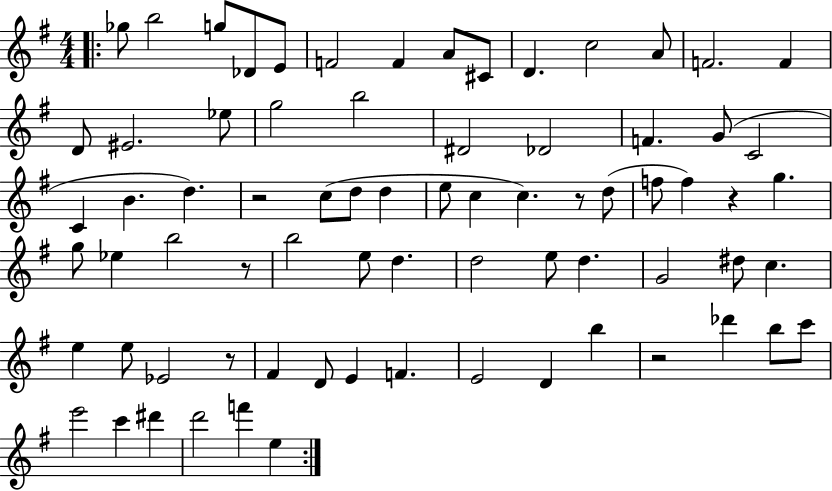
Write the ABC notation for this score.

X:1
T:
M:4/4
L:1/8
K:G
|: _g b4 =g _D E | =F4 =F2 A ^C | D3 c4 A | =F6 =F2 |
D ^E6 _e | g4 b4 | ^D4 _D4 | =F3 (G C4 |
C2 B3 d3) | z4 (c d d2 | e c2 c3) z (d | =f =f2) z2 g3 |
g _e2 b4 z | b4 e d3 | d4 e d3 | G4 ^d c3 |
e2 e _E4 z | F2 D E2 =F3 | E4 D2 b2 | z4 _d'2 b c' |
e'4 c'2 ^d'2 | d'4 =f'2 e2 :|